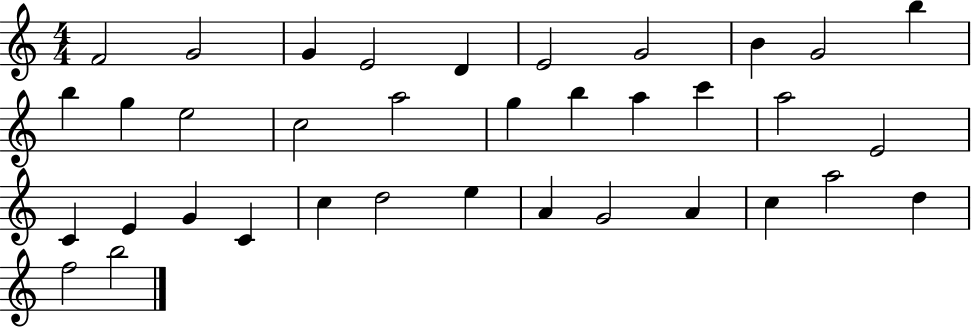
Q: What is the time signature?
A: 4/4